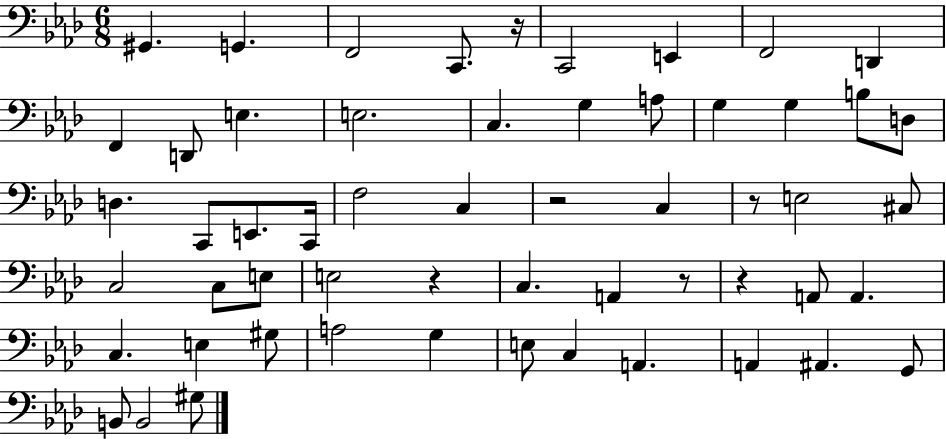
G#2/q. G2/q. F2/h C2/e. R/s C2/h E2/q F2/h D2/q F2/q D2/e E3/q. E3/h. C3/q. G3/q A3/e G3/q G3/q B3/e D3/e D3/q. C2/e E2/e. C2/s F3/h C3/q R/h C3/q R/e E3/h C#3/e C3/h C3/e E3/e E3/h R/q C3/q. A2/q R/e R/q A2/e A2/q. C3/q. E3/q G#3/e A3/h G3/q E3/e C3/q A2/q. A2/q A#2/q. G2/e B2/e B2/h G#3/e